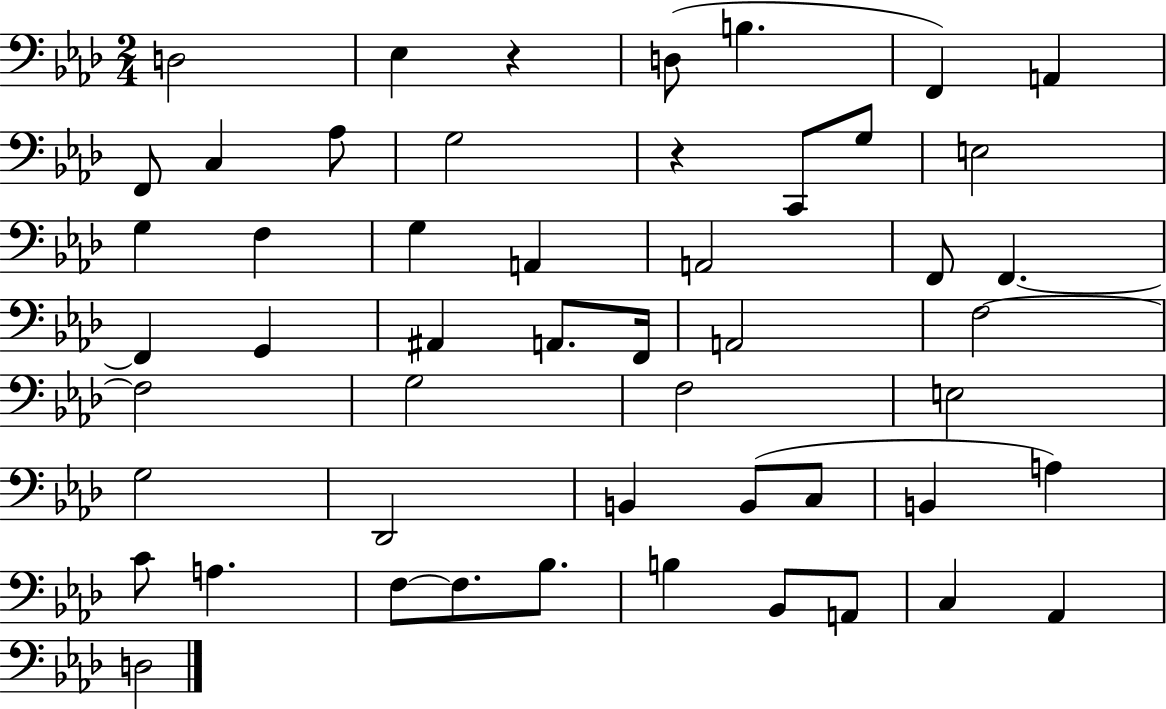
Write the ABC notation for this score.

X:1
T:
M:2/4
L:1/8
K:Ab clef=bass
=D,4 | E,2 z2 | (=D, =B,3 | F,,2) =A,,2 |
F,, C,2 A, | G,4 | z2 C,, G, | =E,4 |
G,2 F,2 | G,2 =A,,2 | =A,,4 | F,, F,,3- |
F,,2 G,,2 | ^A,,2 =A,,3/2 F,,/2 | =A,,4 | F,4- |
F,4 | G,4 | F,4 | =E,4 |
G,4 | D,,4 | =B,,2 (=B,, C, | =B,,2 =A,2) |
C =A,3 | F,- F,3/2 B,3/2 | =B,2 _B,, =A,, | C,2 A,,2 |
=D,4 |]